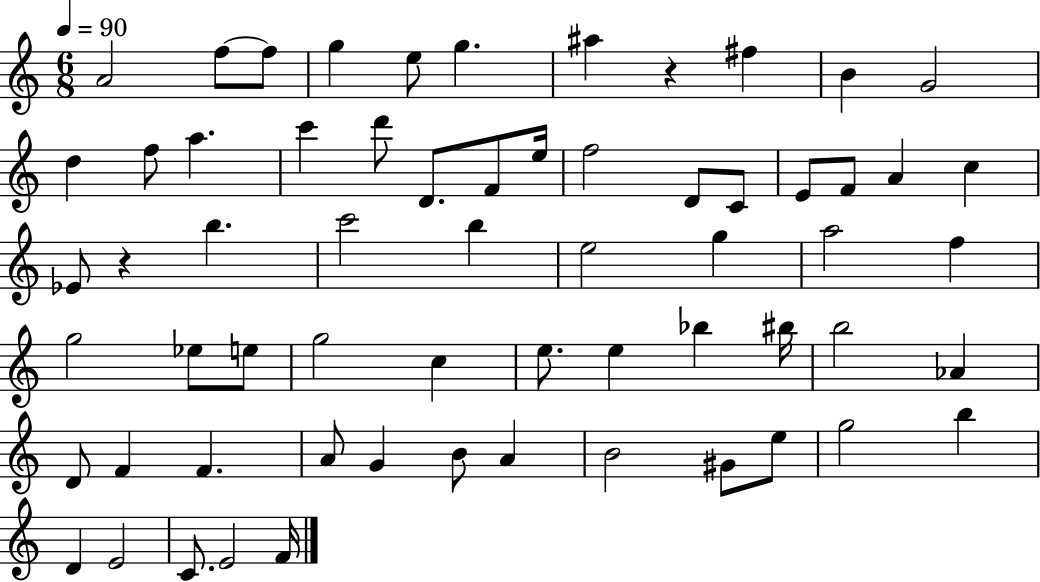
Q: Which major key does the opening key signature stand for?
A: C major